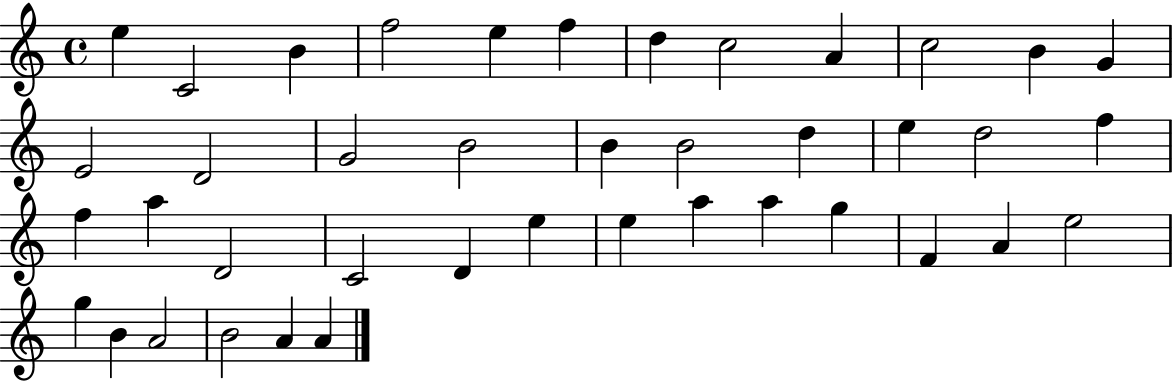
{
  \clef treble
  \time 4/4
  \defaultTimeSignature
  \key c \major
  e''4 c'2 b'4 | f''2 e''4 f''4 | d''4 c''2 a'4 | c''2 b'4 g'4 | \break e'2 d'2 | g'2 b'2 | b'4 b'2 d''4 | e''4 d''2 f''4 | \break f''4 a''4 d'2 | c'2 d'4 e''4 | e''4 a''4 a''4 g''4 | f'4 a'4 e''2 | \break g''4 b'4 a'2 | b'2 a'4 a'4 | \bar "|."
}